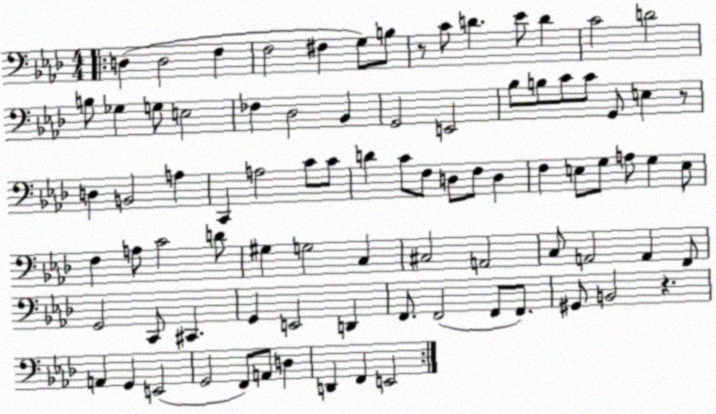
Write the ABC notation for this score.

X:1
T:
M:4/4
L:1/8
K:Ab clef=bass
|: (=D,2 =D,4 F,2 | F,4 ^F,2 G,) =B, | z C =D3 E =D2 | C4 =D4 |
=B, _G,2 =G, =E,4 | _F,2 D,4 B,,2 | G,,4 =E,,4 | B, =B, C C G,, =E,2 z |
=D,2 =B,,4 =A,2 | C,,2 =A,4 C C | =D2 C F, =D, F, =D,2 | F,2 =E, G, =A, G,2 =E, |
F,2 =A, C4 =D | ^G,2 =G,4 C,2 | ^C,4 =A,,4 | C, =A,,4 =A,,2 F,, |
G,,4 C,, ^C,,3 | G,,2 =E,,4 =D,,2 | F,,3/2 (F,,4 F,, F,,3/2) | ^G,, =B,,4 z3 |
=A,,2 G,,2 (=E,,4 | G,,4 F,,) =A,, =D,2 | =D,,2 F,,2 =E,,4 :|